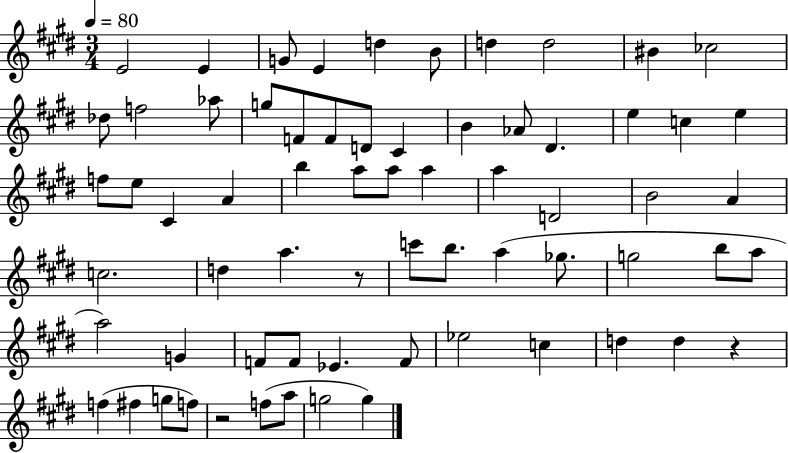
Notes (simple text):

E4/h E4/q G4/e E4/q D5/q B4/e D5/q D5/h B#4/q Cb5/h Db5/e F5/h Ab5/e G5/e F4/e F4/e D4/e C#4/q B4/q Ab4/e D#4/q. E5/q C5/q E5/q F5/e E5/e C#4/q A4/q B5/q A5/e A5/e A5/q A5/q D4/h B4/h A4/q C5/h. D5/q A5/q. R/e C6/e B5/e. A5/q Gb5/e. G5/h B5/e A5/e A5/h G4/q F4/e F4/e Eb4/q. F4/e Eb5/h C5/q D5/q D5/q R/q F5/q F#5/q G5/e F5/e R/h F5/e A5/e G5/h G5/q